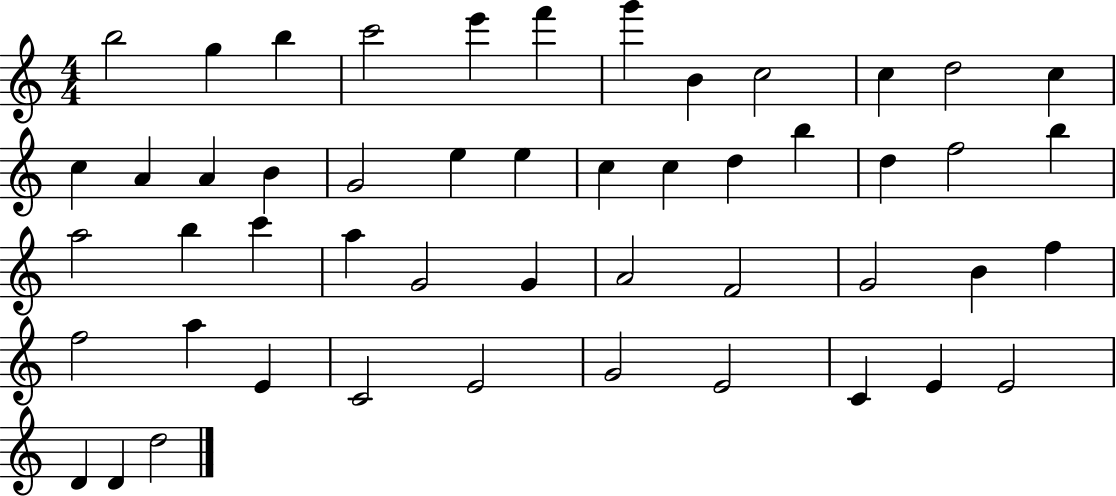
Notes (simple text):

B5/h G5/q B5/q C6/h E6/q F6/q G6/q B4/q C5/h C5/q D5/h C5/q C5/q A4/q A4/q B4/q G4/h E5/q E5/q C5/q C5/q D5/q B5/q D5/q F5/h B5/q A5/h B5/q C6/q A5/q G4/h G4/q A4/h F4/h G4/h B4/q F5/q F5/h A5/q E4/q C4/h E4/h G4/h E4/h C4/q E4/q E4/h D4/q D4/q D5/h